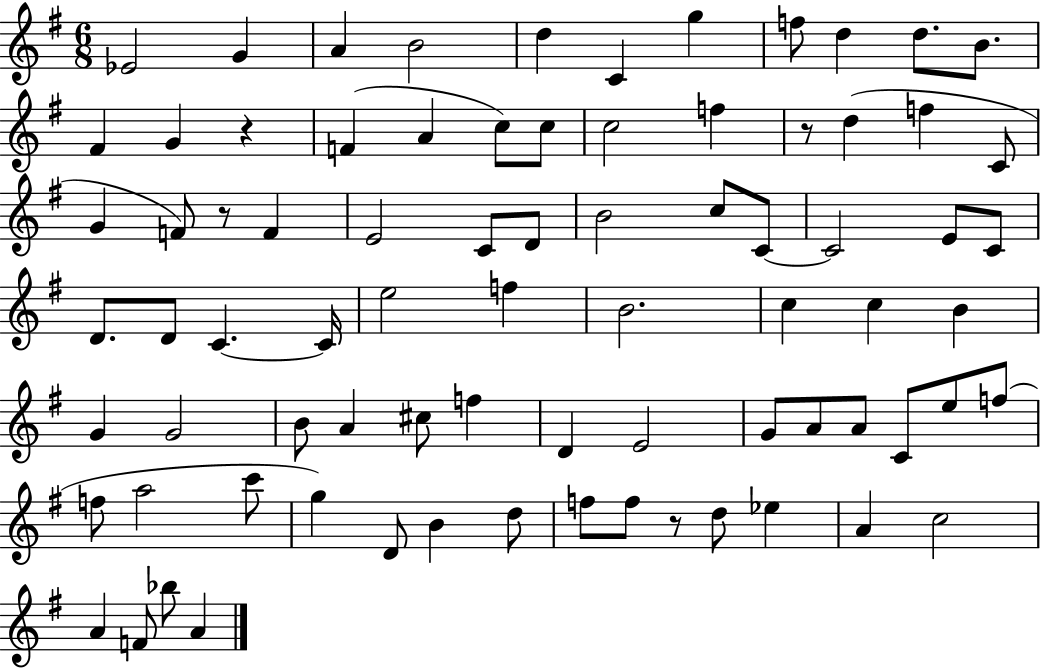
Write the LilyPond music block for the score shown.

{
  \clef treble
  \numericTimeSignature
  \time 6/8
  \key g \major
  ees'2 g'4 | a'4 b'2 | d''4 c'4 g''4 | f''8 d''4 d''8. b'8. | \break fis'4 g'4 r4 | f'4( a'4 c''8) c''8 | c''2 f''4 | r8 d''4( f''4 c'8 | \break g'4 f'8) r8 f'4 | e'2 c'8 d'8 | b'2 c''8 c'8~ | c'2 e'8 c'8 | \break d'8. d'8 c'4.~ c'16 | e''2 f''4 | b'2. | c''4 c''4 b'4 | \break g'4 g'2 | b'8 a'4 cis''8 f''4 | d'4 e'2 | g'8 a'8 a'8 c'8 e''8 f''8( | \break f''8 a''2 c'''8 | g''4) d'8 b'4 d''8 | f''8 f''8 r8 d''8 ees''4 | a'4 c''2 | \break a'4 f'8 bes''8 a'4 | \bar "|."
}